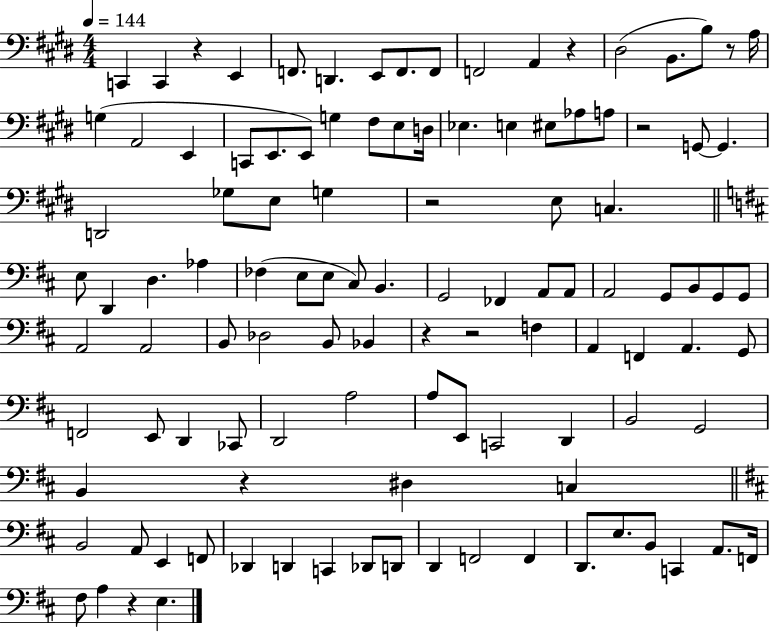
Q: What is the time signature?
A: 4/4